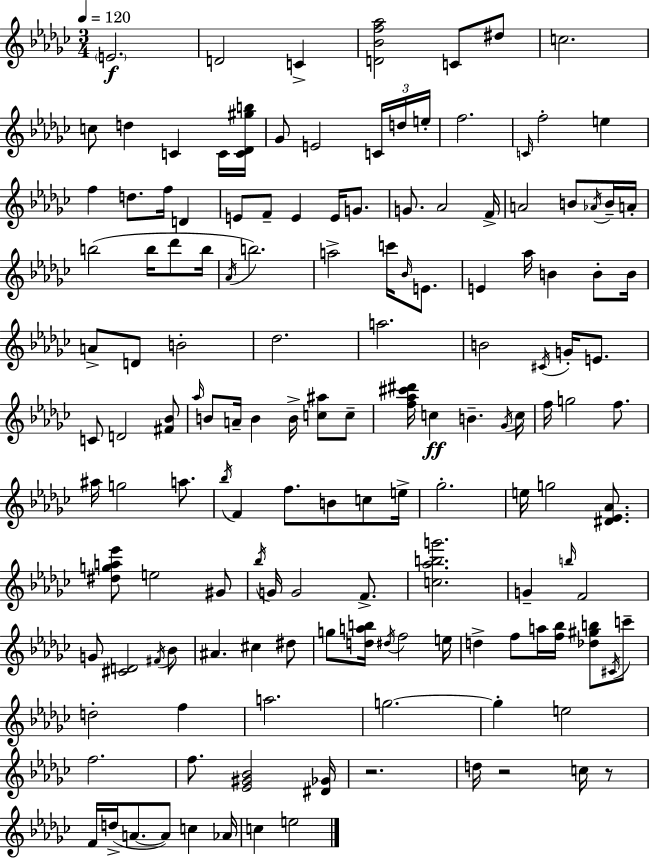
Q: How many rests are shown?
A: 3